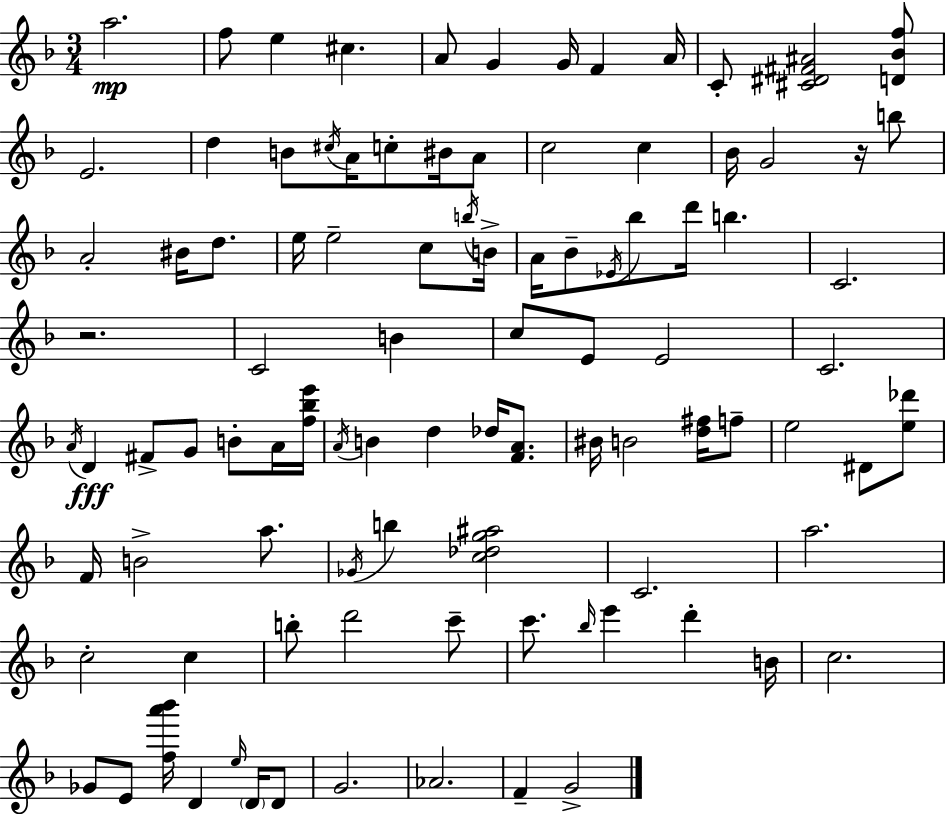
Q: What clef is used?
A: treble